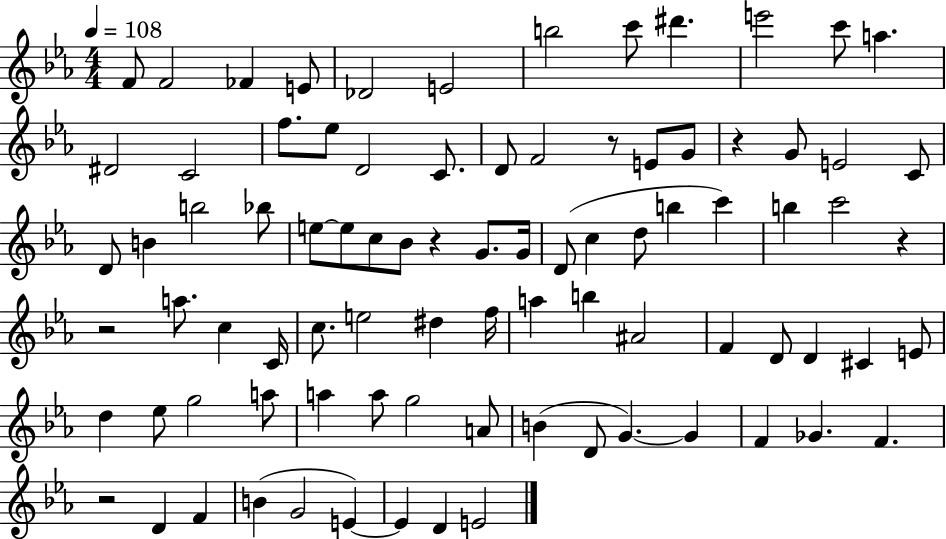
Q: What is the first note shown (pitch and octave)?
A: F4